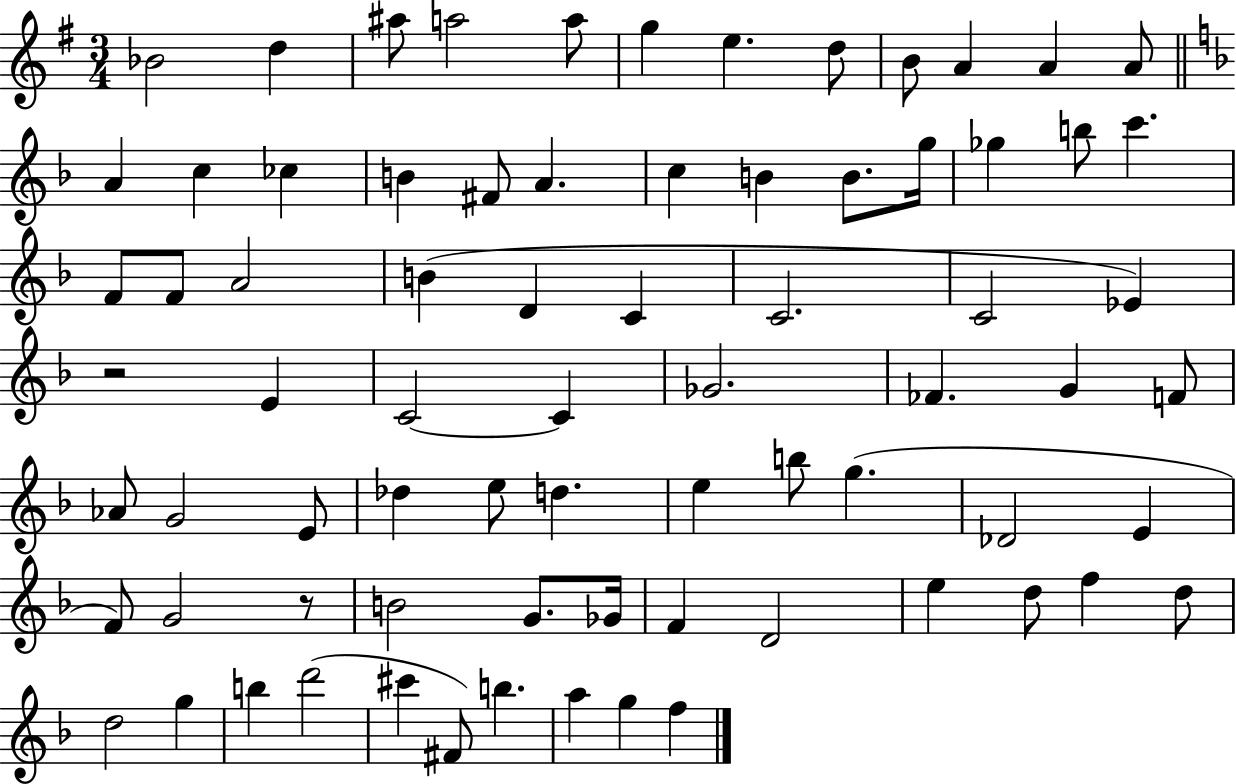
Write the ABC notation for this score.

X:1
T:
M:3/4
L:1/8
K:G
_B4 d2 | ^a =a4 =a | g2 e3 d | B A2 A2 A ||
K:F
A2 c2 _c2 | =B2 ^F A3 | c2 =B2 =B3/2 g/2 | _g2 =b c'3 |
F F A4 | (=B2 D2 C2 | C6 | C4 _E2) |
z4 E2 | C4- C2 | _G6 | _F3 G2 =F |
_A G4 E | _d2 e =d3 | e2 =b (g3 | _D4 E2 |
F) G4 z | =B4 G3/2 _G/2 | F2 D4 | e2 d f2 d |
d4 g2 | =b2 (d'4 | ^c'2 ^F) =b3 | a2 g2 f2 |]